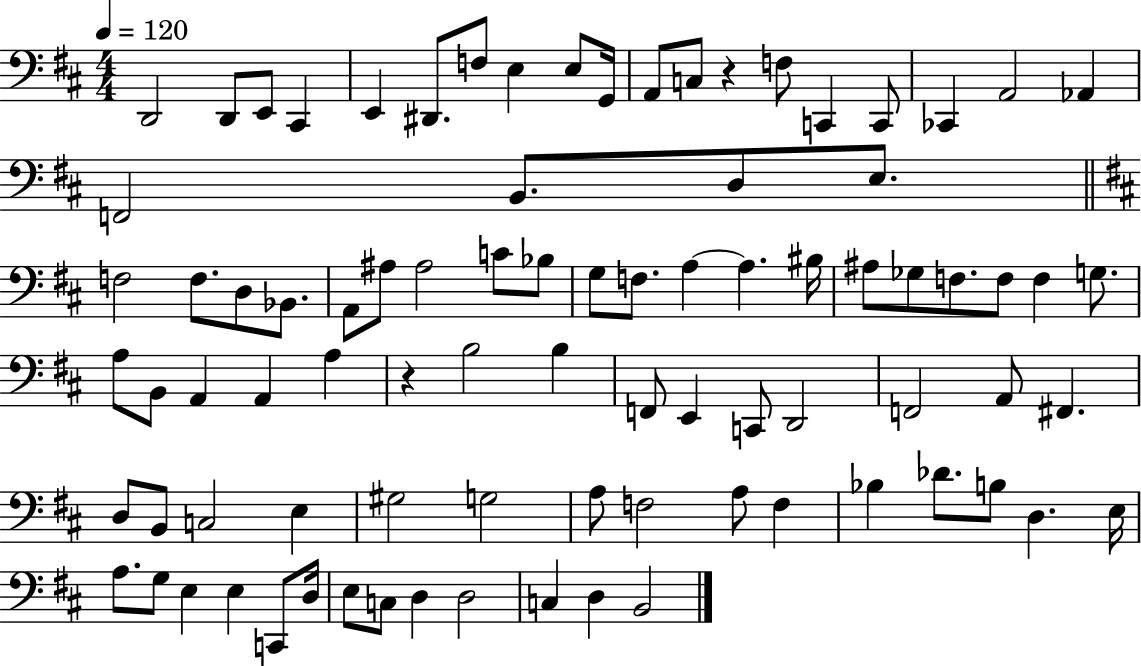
{
  \clef bass
  \numericTimeSignature
  \time 4/4
  \key d \major
  \tempo 4 = 120
  d,2 d,8 e,8 cis,4 | e,4 dis,8. f8 e4 e8 g,16 | a,8 c8 r4 f8 c,4 c,8 | ces,4 a,2 aes,4 | \break f,2 b,8. d8 e8. | \bar "||" \break \key d \major f2 f8. d8 bes,8. | a,8 ais8 ais2 c'8 bes8 | g8 f8. a4~ a4. bis16 | ais8 ges8 f8. f8 f4 g8. | \break a8 b,8 a,4 a,4 a4 | r4 b2 b4 | f,8 e,4 c,8 d,2 | f,2 a,8 fis,4. | \break d8 b,8 c2 e4 | gis2 g2 | a8 f2 a8 f4 | bes4 des'8. b8 d4. e16 | \break a8. g8 e4 e4 c,8 d16 | e8 c8 d4 d2 | c4 d4 b,2 | \bar "|."
}